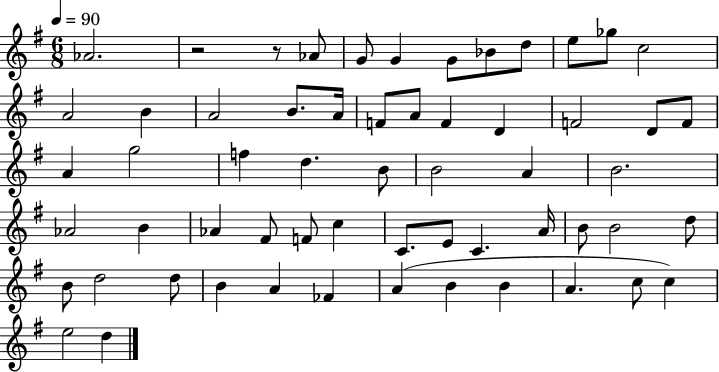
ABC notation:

X:1
T:
M:6/8
L:1/8
Q:1/4=90
K:G
_A6 | z4 z _A | G G2 G _B d | e _g c4 |
A4 B2 | A4 B3/2 A/2 | =F A =F2 D2 | =F4 D =F |
A2 g4 | =f2 d3 B | B4 A2 | B6 |
_A4 B2 | _A2 F =F c2 | C3/2 E C3 A/2 | B B4 d |
B d4 d | B2 A2 _F2 | (A2 B2 B2 | A3 c c2) |
e4 d2 |]